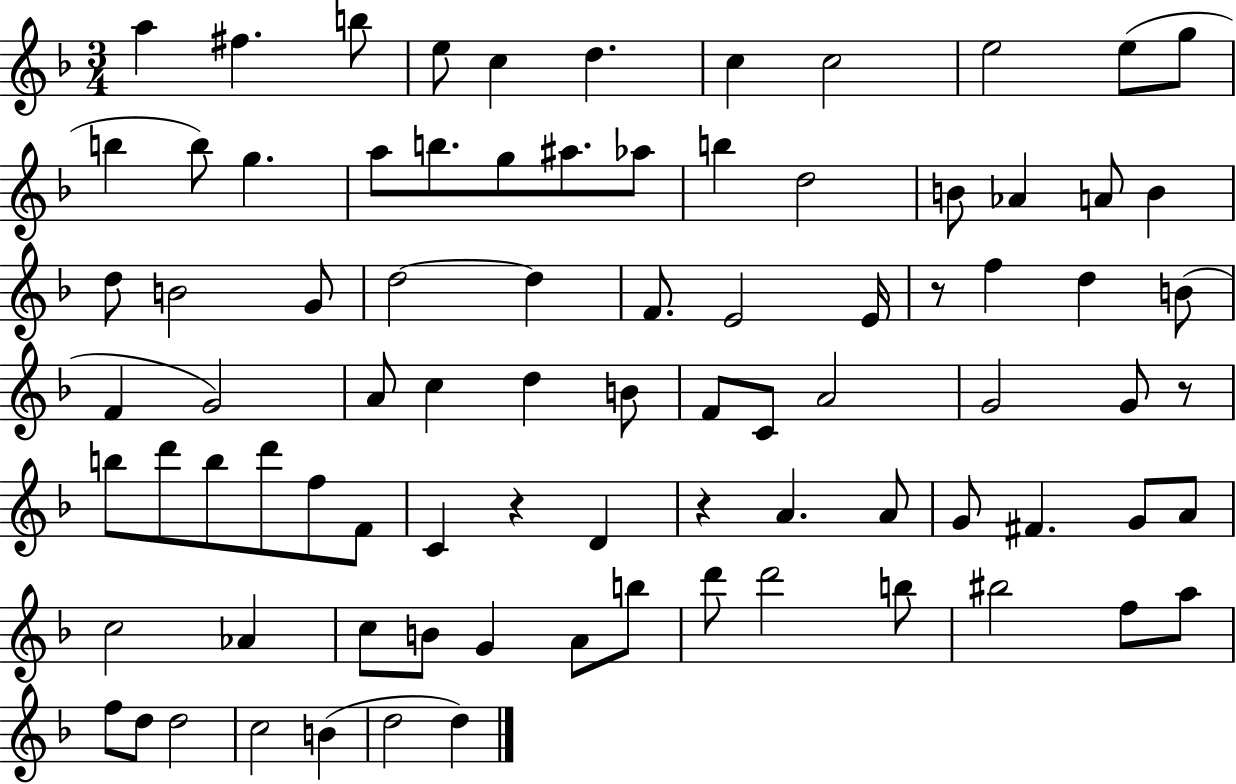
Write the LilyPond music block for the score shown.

{
  \clef treble
  \numericTimeSignature
  \time 3/4
  \key f \major
  a''4 fis''4. b''8 | e''8 c''4 d''4. | c''4 c''2 | e''2 e''8( g''8 | \break b''4 b''8) g''4. | a''8 b''8. g''8 ais''8. aes''8 | b''4 d''2 | b'8 aes'4 a'8 b'4 | \break d''8 b'2 g'8 | d''2~ d''4 | f'8. e'2 e'16 | r8 f''4 d''4 b'8( | \break f'4 g'2) | a'8 c''4 d''4 b'8 | f'8 c'8 a'2 | g'2 g'8 r8 | \break b''8 d'''8 b''8 d'''8 f''8 f'8 | c'4 r4 d'4 | r4 a'4. a'8 | g'8 fis'4. g'8 a'8 | \break c''2 aes'4 | c''8 b'8 g'4 a'8 b''8 | d'''8 d'''2 b''8 | bis''2 f''8 a''8 | \break f''8 d''8 d''2 | c''2 b'4( | d''2 d''4) | \bar "|."
}